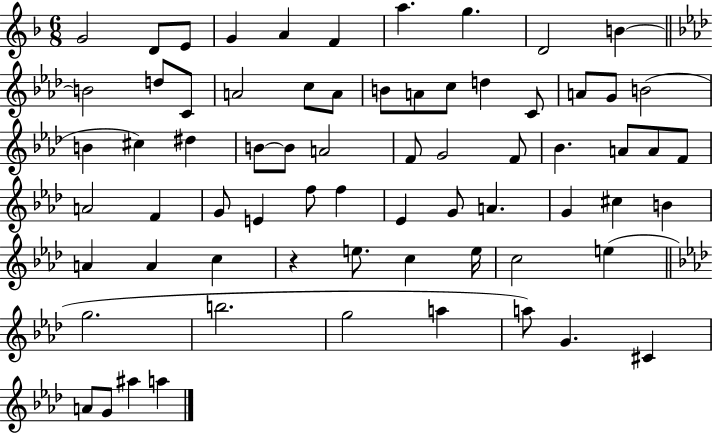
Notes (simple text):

G4/h D4/e E4/e G4/q A4/q F4/q A5/q. G5/q. D4/h B4/q B4/h D5/e C4/e A4/h C5/e A4/e B4/e A4/e C5/e D5/q C4/e A4/e G4/e B4/h B4/q C#5/q D#5/q B4/e B4/e A4/h F4/e G4/h F4/e Bb4/q. A4/e A4/e F4/e A4/h F4/q G4/e E4/q F5/e F5/q Eb4/q G4/e A4/q. G4/q C#5/q B4/q A4/q A4/q C5/q R/q E5/e. C5/q E5/s C5/h E5/q G5/h. B5/h. G5/h A5/q A5/e G4/q. C#4/q A4/e G4/e A#5/q A5/q